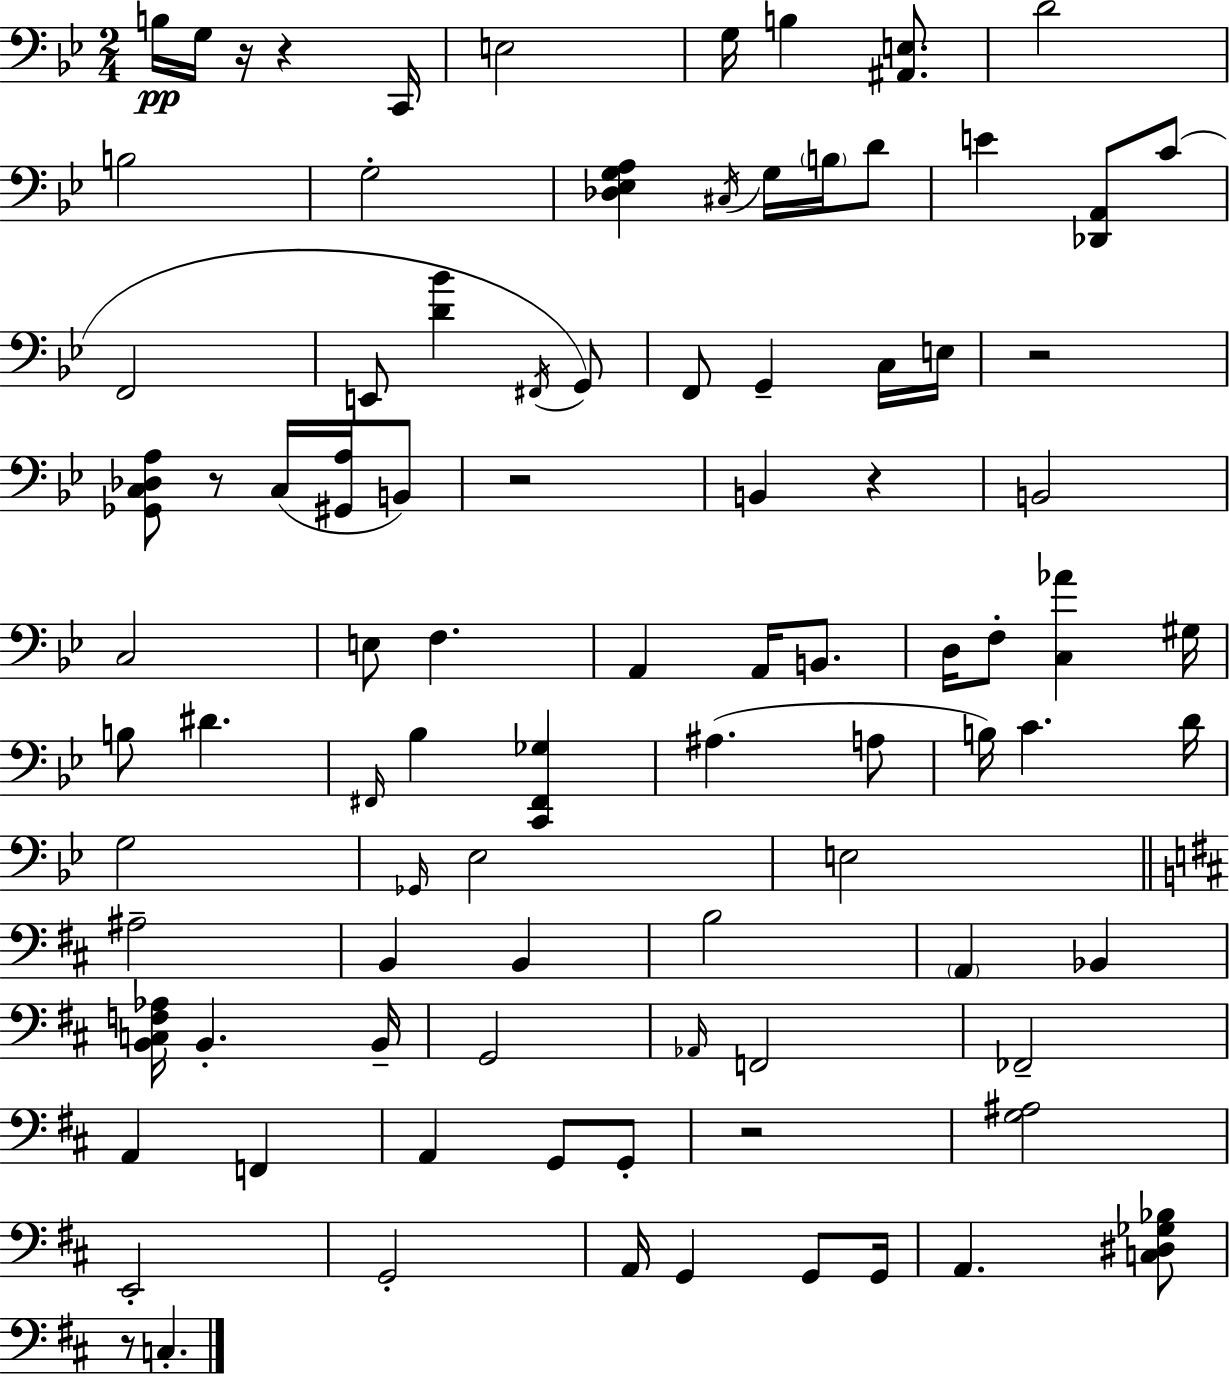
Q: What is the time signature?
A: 2/4